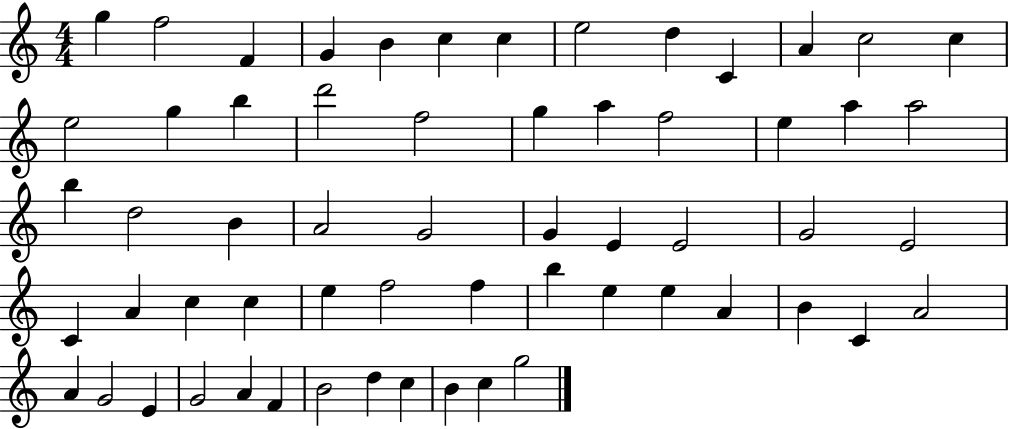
X:1
T:
M:4/4
L:1/8
K:C
g2 f4 F2 | G2 B2 c2 c2 | e4 d2 C2 | A2 c4 c2 |
e4 g2 b2 | d'4 f4 | g2 a2 f4 | e2 a2 a4 |
b2 d4 B2 | A4 G4 | G2 E2 E4 | G4 E4 |
C2 A2 c2 c2 | e2 f4 f2 | b2 e2 e2 A2 | B2 C2 A4 |
A2 G4 E2 | G4 A2 F2 | B4 d2 c2 | B2 c2 g4 |]